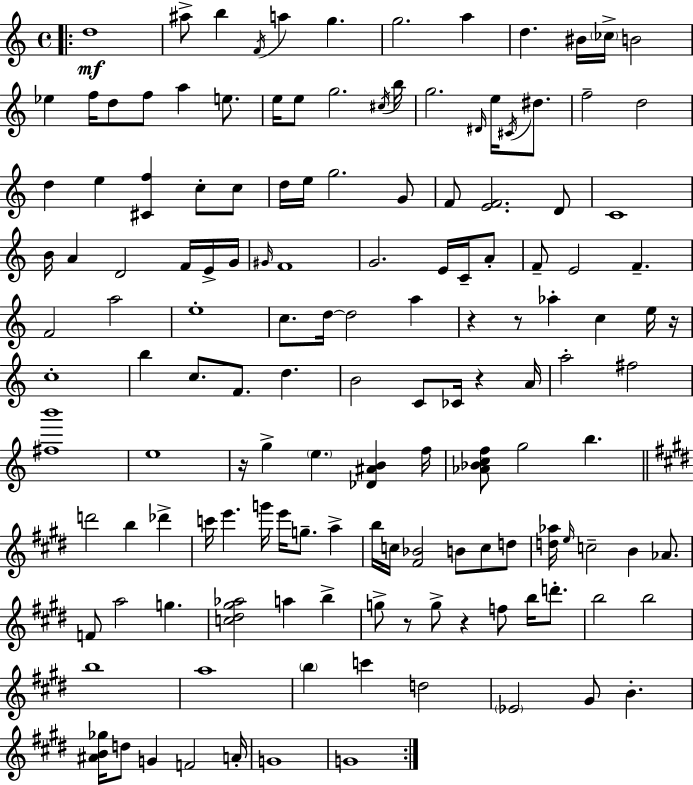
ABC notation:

X:1
T:
M:C
L:1/8
K:C
|: !mf!d8 | !accent!^a b2 {/F/2} =a2 g3 | g6 a2 | d3 ^B/2 !accent!_c/2 =B4 |
_e2 f/2 d f a2 =e3/2 | e/2 e g6 {/^c/2} b/2 | g6 {^D/2} e/2 {/^C/2} ^d3/2 | !tenuto!f4 d4 |
d2 e2 [^Cf]2 .=c =c | d/2 e/2 g6 G | F [EF]6 D | C8 |
B/2 A2 D4 F/2 !accent!E/2 G/2 | {^G/2} F8 | G6 E/2 !tenuto!C/2 .A | !tenuto!F E4 !tenuto!F3 |
F4 a4 | .e8 | c3/2 d/2- d4 a2 | z2 z ._a2 c2 e/2 z/2 |
.c8 | b2 c3/2 F3/2 d3 | B4 C _C/2 z2 A/2 | .a4 ^f4 |
[^fb']8 | e8 | z/2 !accent!g2 e3 [_D^AB]2 f/2 | [_A_Bcf] g4 =b3 ||
K:E
=d'4 b2 !accent!_d'2 | =c'/2 e'3 =g'/2 e'/2 !tenuto!=g3/2 !accent!a2 | b/2 =c/2 [F_B]4 =B =c =d | [=d_a]/2 {e/2} !tenuto!=c4 B2 _A3/2 |
=F a4 =g3 | [=cdg_a]4 =a2 !accent!b2 | !accent!=g z !accent!=g z2 =f b/2 .=d'3/2 | b4 b4 |
b8 | a8 | b2 =c'2 =d4 | _E4 G .B3 |
[^AB_g]/2 =d =G2 =F4 .=A/2 | =G8 | =G8 :|